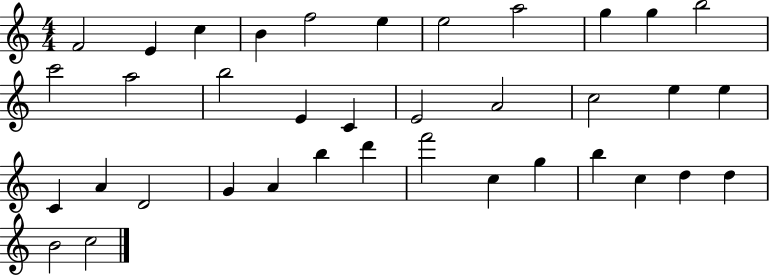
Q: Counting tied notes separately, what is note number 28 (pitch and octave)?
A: D6